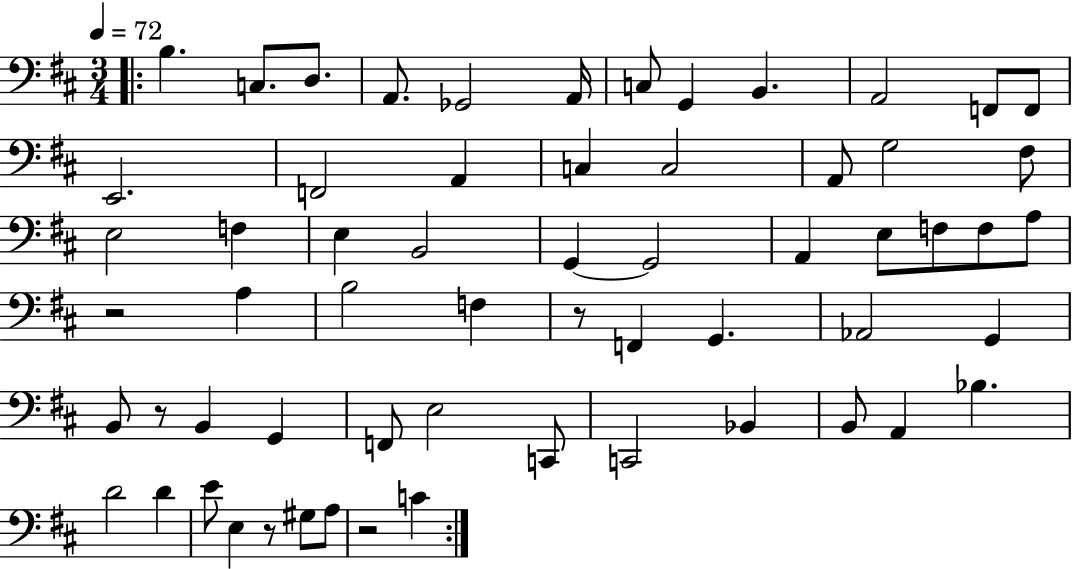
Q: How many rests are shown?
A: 5